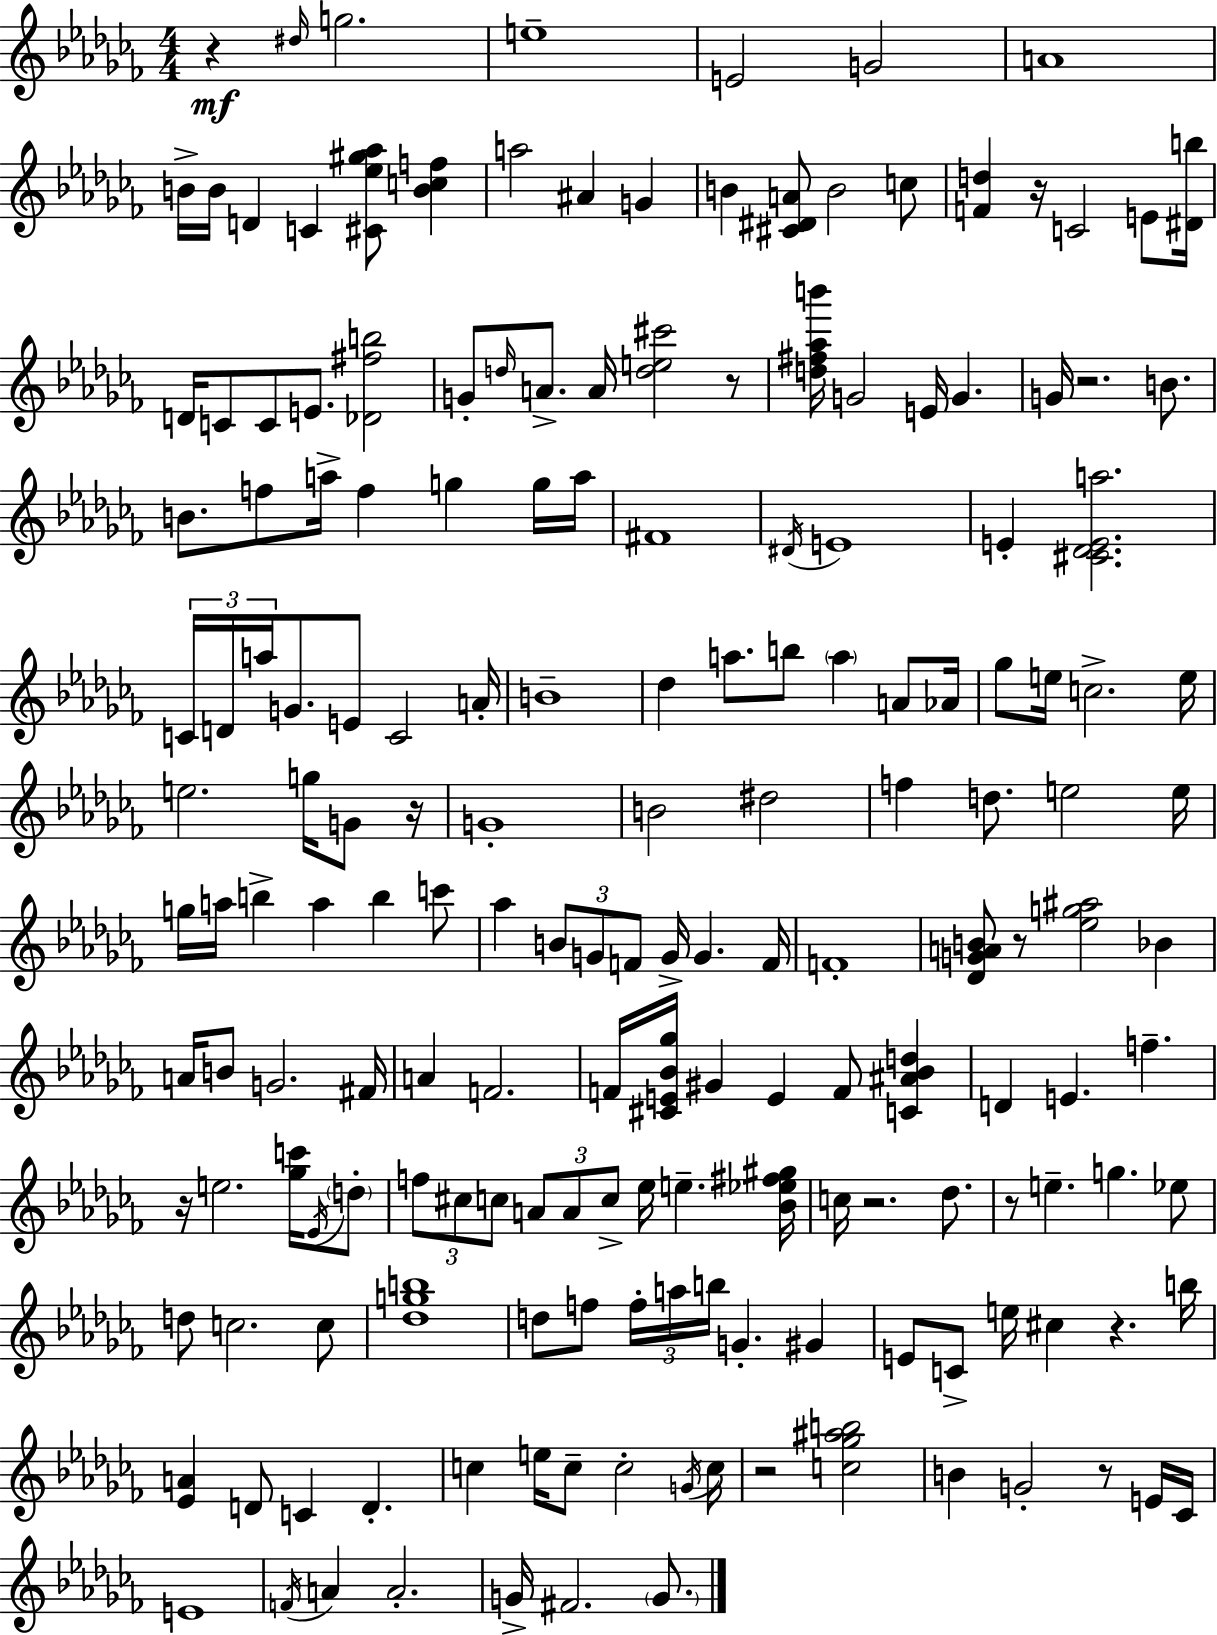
R/q {D#5/s} G5/h. E5/w E4/h G4/h A4/w B4/s B4/s D4/q C4/q [C#4,Eb5,G#5,Ab5]/e [B4,C5,F5]/q A5/h A#4/q G4/q B4/q [C#4,D#4,A4]/e B4/h C5/e [F4,D5]/q R/s C4/h E4/e [D#4,B5]/s D4/s C4/e C4/e E4/e. [Db4,F#5,B5]/h G4/e {D5/s} A4/e. A4/s [D5,E5,C#6]/h R/e [D5,F#5,Ab5,B6]/s G4/h E4/s G4/q. G4/s R/h. B4/e. B4/e. F5/e A5/s F5/q G5/q G5/s A5/s F#4/w {D#4/s} E4/w E4/q [C#4,Db4,E4,A5]/h. 3(C4/s D4/s A5/s) G4/e. E4/e C4/h A4/s B4/w Db5/q A5/e. B5/e A5/q A4/e Ab4/s Gb5/e E5/s C5/h. E5/s E5/h. G5/s G4/e R/s G4/w B4/h D#5/h F5/q D5/e. E5/h E5/s G5/s A5/s B5/q A5/q B5/q C6/e Ab5/q 3(B4/e G4/e F4/e) G4/s G4/q. F4/s F4/w [Db4,G4,A4,B4]/e R/e [Eb5,G5,A#5]/h Bb4/q A4/s B4/e G4/h. F#4/s A4/q F4/h. F4/s [C#4,E4,Bb4,Gb5]/s G#4/q E4/q F4/e [C4,A#4,Bb4,D5]/q D4/q E4/q. F5/q. R/s E5/h. [Gb5,C6]/s {Eb4/s} D5/e 3(F5/e C#5/e C5/e) 3(A4/e A4/e C5/e) Eb5/s E5/q. [Bb4,Eb5,F#5,G#5]/s C5/s R/h. Db5/e. R/e E5/q. G5/q. Eb5/e D5/e C5/h. C5/e [Db5,G5,B5]/w D5/e F5/e 3(F5/s A5/s B5/s) G4/q. G#4/q E4/e C4/e E5/s C#5/q R/q. B5/s [Eb4,A4]/q D4/e C4/q D4/q. C5/q E5/s C5/e C5/h {G4/s} C5/s R/h [C5,Gb5,A#5,B5]/h B4/q G4/h R/e E4/s Cb4/s E4/w {F4/s} A4/q A4/h. G4/s F#4/h. G4/e.